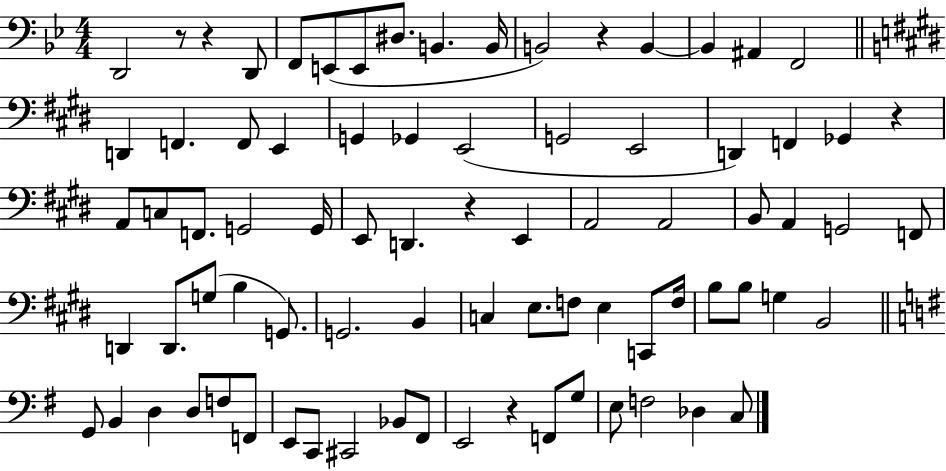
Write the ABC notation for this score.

X:1
T:
M:4/4
L:1/8
K:Bb clef=bass
D,,4 z z2 D,, | F,, (=E,, =E,, ^D,3/2 =B,,3 =B,,/2 | =B,,4) z2 =B,,2- | =B,,2 ^A,,2 F,,4 ||
K:E clef=bass
=D,,2 =F,,3 =F,, E,,2 | =G,,2 _G,,2 (E,,4 | =G,,4 E,,4 | =D,,2) =F,,2 _G,,2 z2 |
A,, =C, =F,,3/2 =G,,4 =G,,/2 | E,, =D,,3 z2 E,,2 | A,,4 A,,4 | B,, A,,2 =G,,4 =F,, |
=D,,2 =D,,3/2 (=G, B,2 =G,,3/2) | =G,,6 B,,2 | =C,2 E,3/2 =F, E,2 =C,, =F,/2 | B, B, =G,2 B,,4 ||
K:G clef=bass
G,, B,,2 D,2 D, =F, =F,, | E,, C,, ^C,,4 _B,, F,, | E,,4 z2 =F,, G, | E, =F,4 _D,2 C, |]